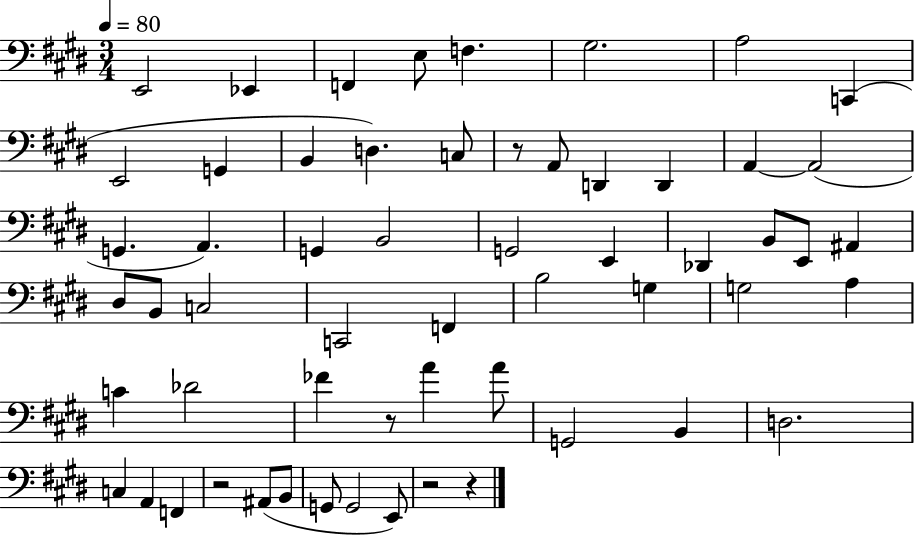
E2/h Eb2/q F2/q E3/e F3/q. G#3/h. A3/h C2/q E2/h G2/q B2/q D3/q. C3/e R/e A2/e D2/q D2/q A2/q A2/h G2/q. A2/q. G2/q B2/h G2/h E2/q Db2/q B2/e E2/e A#2/q D#3/e B2/e C3/h C2/h F2/q B3/h G3/q G3/h A3/q C4/q Db4/h Fb4/q R/e A4/q A4/e G2/h B2/q D3/h. C3/q A2/q F2/q R/h A#2/e B2/e G2/e G2/h E2/e R/h R/q